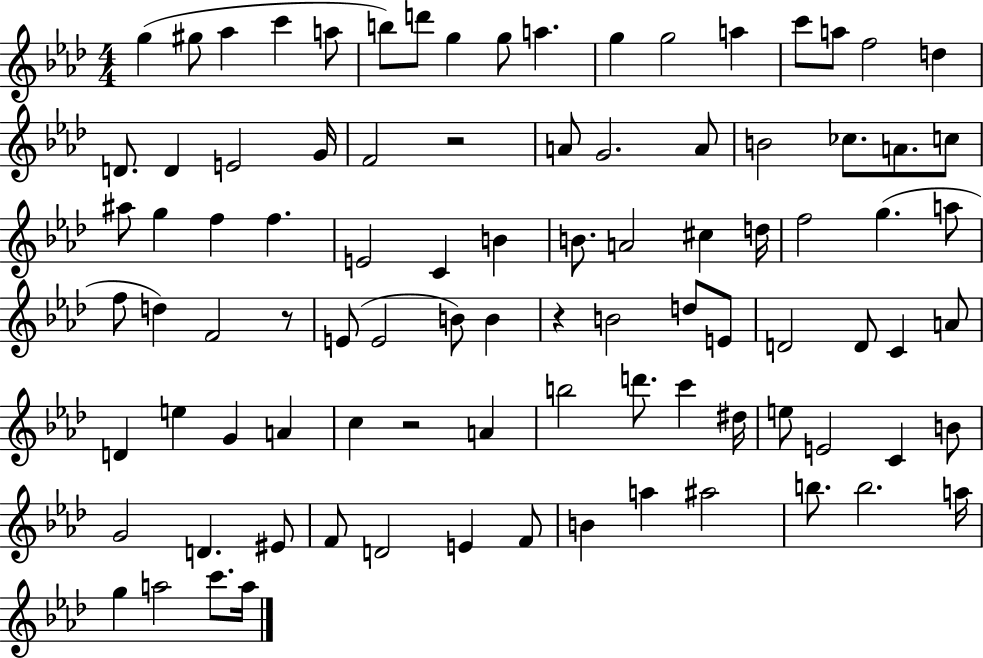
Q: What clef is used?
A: treble